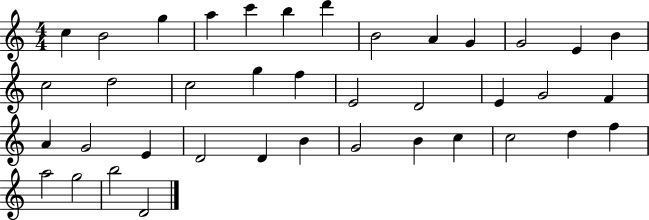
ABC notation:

X:1
T:
M:4/4
L:1/8
K:C
c2 B4 g2 | a2 c'2 b2 d'2 | B4 A2 G2 | G4 E2 B2 |
c4 d4 | c4 g2 f2 | E4 D4 | E2 G4 F2 |
A2 G4 E2 | D4 D2 B2 | G4 B2 c2 | c4 d2 f2 |
a4 g4 | b4 D4 |]